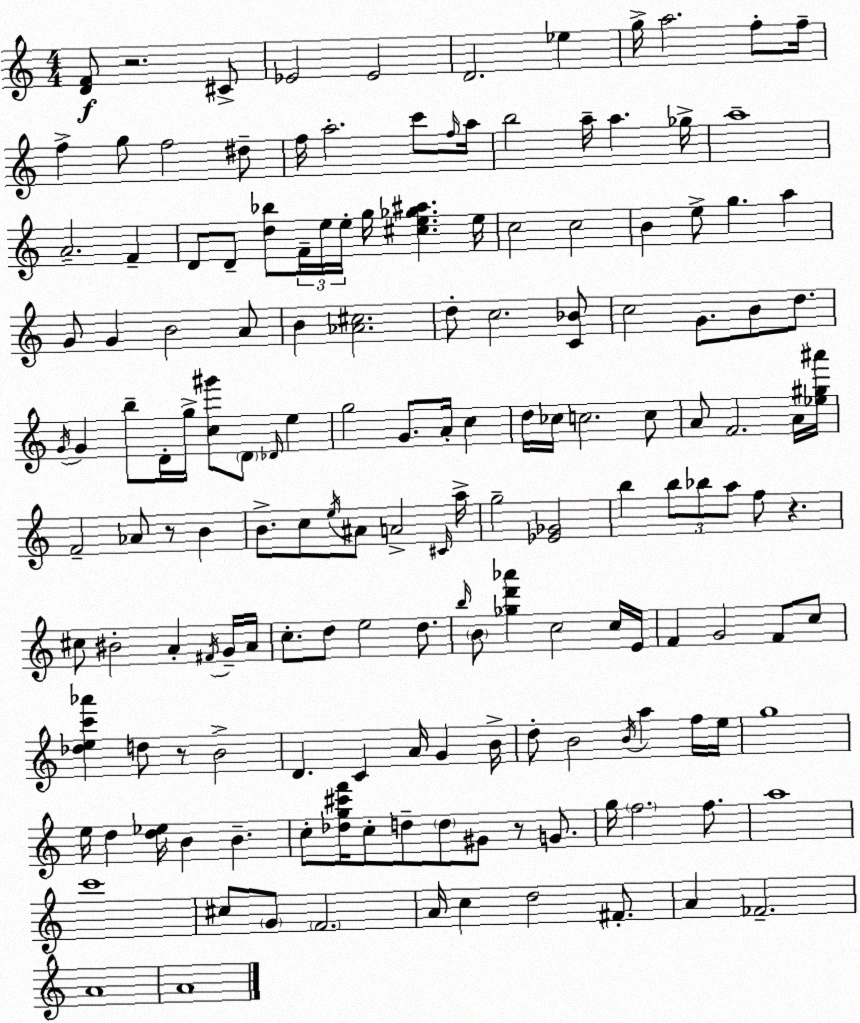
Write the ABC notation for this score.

X:1
T:
M:4/4
L:1/8
K:Am
!f![DF] z6 !accent!^C | _E4 _E4 | D6 _e2 | !accent!g/2 a6 .f !tenuto!f/2 |
!accent!f2 g f4 !tenuto!^d | f/2 .a6 c' {f/2} a/2 | b4 !tenuto!a/2 a3 !accent!_g/2 | !tenuto!a8 |
!tenuto!A6 !tenuto!F2 | D !tenuto!D [d_b] (3!tenuto!F/2 e/2 .e/2 g/2 [^ce_g^a]3 e/2 | c4 c4 | B2 !accent!e g3 a2 |
G G2 B4 A | B2 [_A^c]6 | .d c6 [C_B] | c4 G3/2 B d3/2 |
{/G/2} G2 !tenuto!b .D/2 !accent!g/2 [c^g'] D {_D/2} e2 | g4 G3/2 .A/2 c2 | d/2 _c/2 =c6 =c | A F6 A/2 [_e^g^a']/2 |
!tenuto!F4 _A z B2 | !accent!B3/2 c {/e/2} ^A !accent!=A4 {^C/2} !accent!=a/2 | !tenuto!g4 [_E_G]4 | b2 (3b _b a f z3 |
^c .^B4 .A2 {/^F/2} !tenuto!G/2 A/2 | .c3/2 d e4 d3/2 | {b/2} B [_gd'_a']2 c4 c/2 E/2 | F2 G4 F c |
[_dec'_a']2 =d z !accent!B4 | D3 C2 A/2 G2 !accent!B/2 | .d B4 {/B/2} a2 f/2 e/2 | g8 |
e/2 d2 [d_e]/2 B2 !tenuto!B3 | .c [_dg^c'f']/2 .=c !tenuto!=d =d ^G z =G3/2 | g/2 f6 f3/2 | a8 |
c'8 | ^c G F6 | A/2 c2 d4 .^F3/2 | A2 !tenuto!_F6 |
A8 | A8 |]